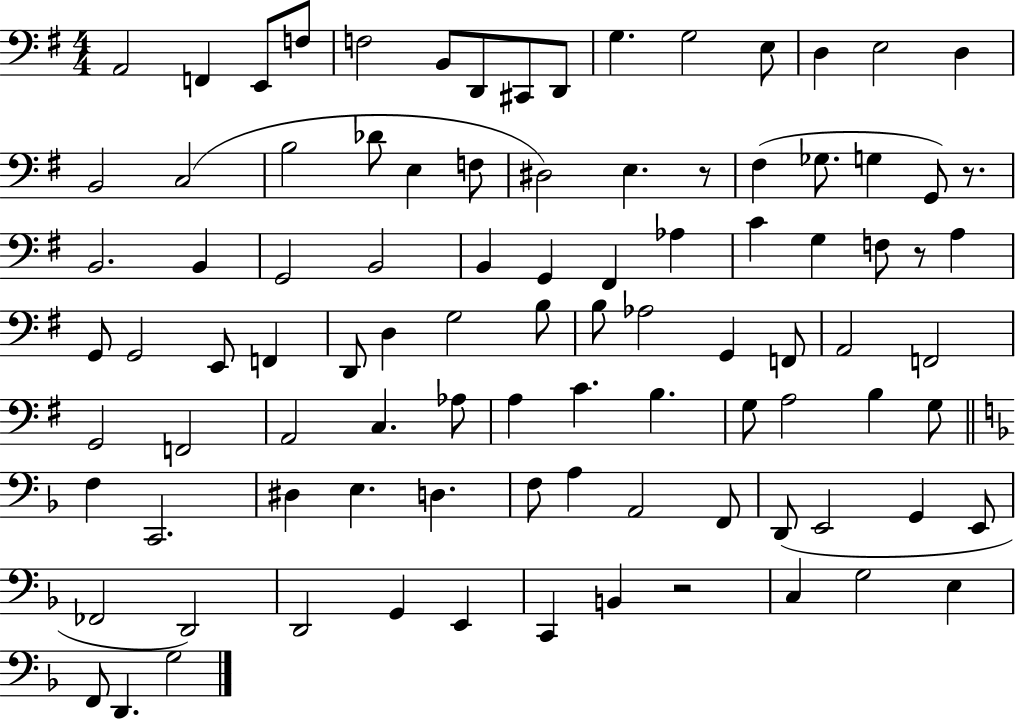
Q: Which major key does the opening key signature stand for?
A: G major